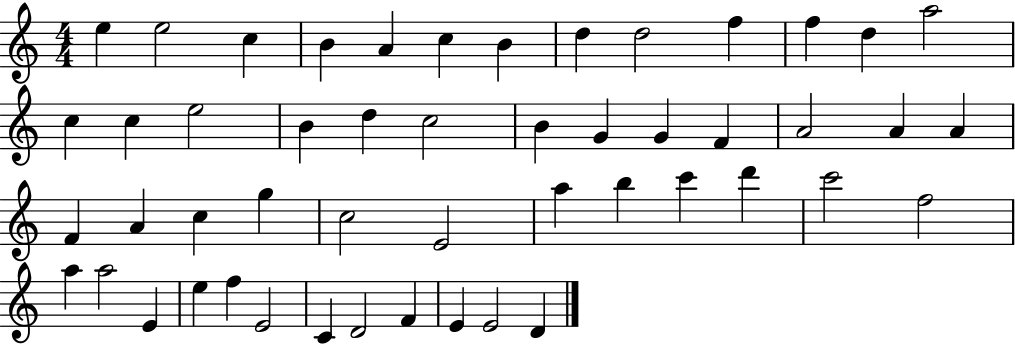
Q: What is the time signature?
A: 4/4